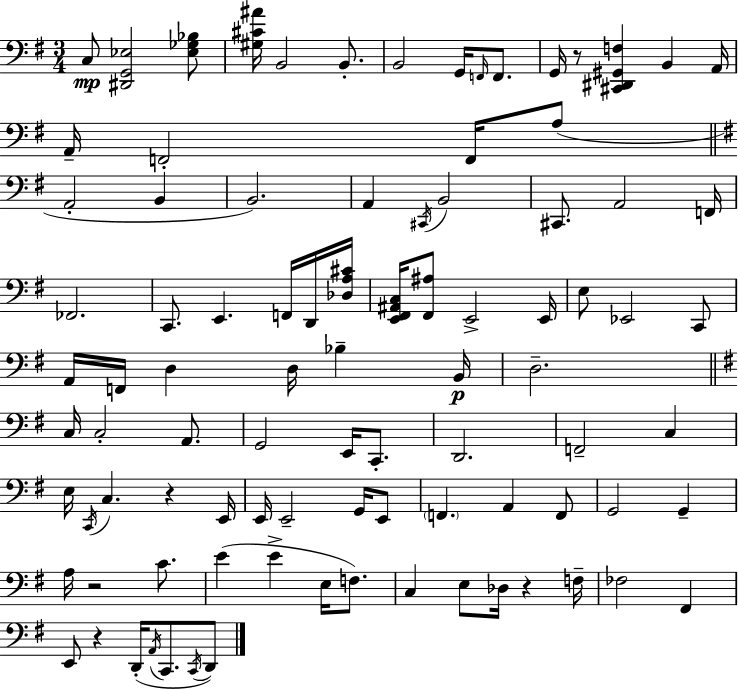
X:1
T:
M:3/4
L:1/8
K:Em clef=bass
!mp!C, [^D,,G,,_E,]4 [_E,_G,_B,] | [^G,^C^A]/2 B,,4 .B,,3/2 | B,,4 G,,/2 {=F,,/2} =F,,3/2 | G,,/2 z [^C,,^D,,^G,,=F,]2 B,,2 A,,/2 |
!tenuto!A,,/2 .=F,,4 =F,,/2 (A, ||
K:G clef=bass
.A,,4 B,,2 | B,,6) | A,,2 {/^C,,/2} B,,4 | ^C,,3/2 A,,4 =F,,/2 |
_F,,6 | C,,3/2 E,,3 =F,,/2 D,,/2 [_D,A,^C]/2 | [E,,F,,^A,,C,]/2 [F,,^A,] !accent!E,,4 E,,/2 | E, _E,,4 C,, |
A,,/2 =F,,/2 D,2 D,/2 !tenuto!_B,2 !p!=B,,/2 | !tenuto!D,6 ||
K:G clef=bass
C,/2 .C,4 A,,3/2 | G,,4 E,,/2 .C,,3/2 | D,,6 | !tenuto!=F,,4 C,2 |
E,/2 {/C,,/2} C,3 z2 E,,/2 | E,,/2 !tenuto!E,,4 G,,/2 E,, | =F,,3 A,,2 =F,, | G,,4 !tenuto!G,,2 |
A,/2 z4 C3/2 | (E2 !accent!E2 E,/2 =F,3/2) | C,2 E, _D,/2 z2 !tenuto!=F,/2 | _F,4 ^F,,2 |
E,, z2 (.D,,/2 {/A,,/2} C,,3/2 {/C,,/2} D,,) |]